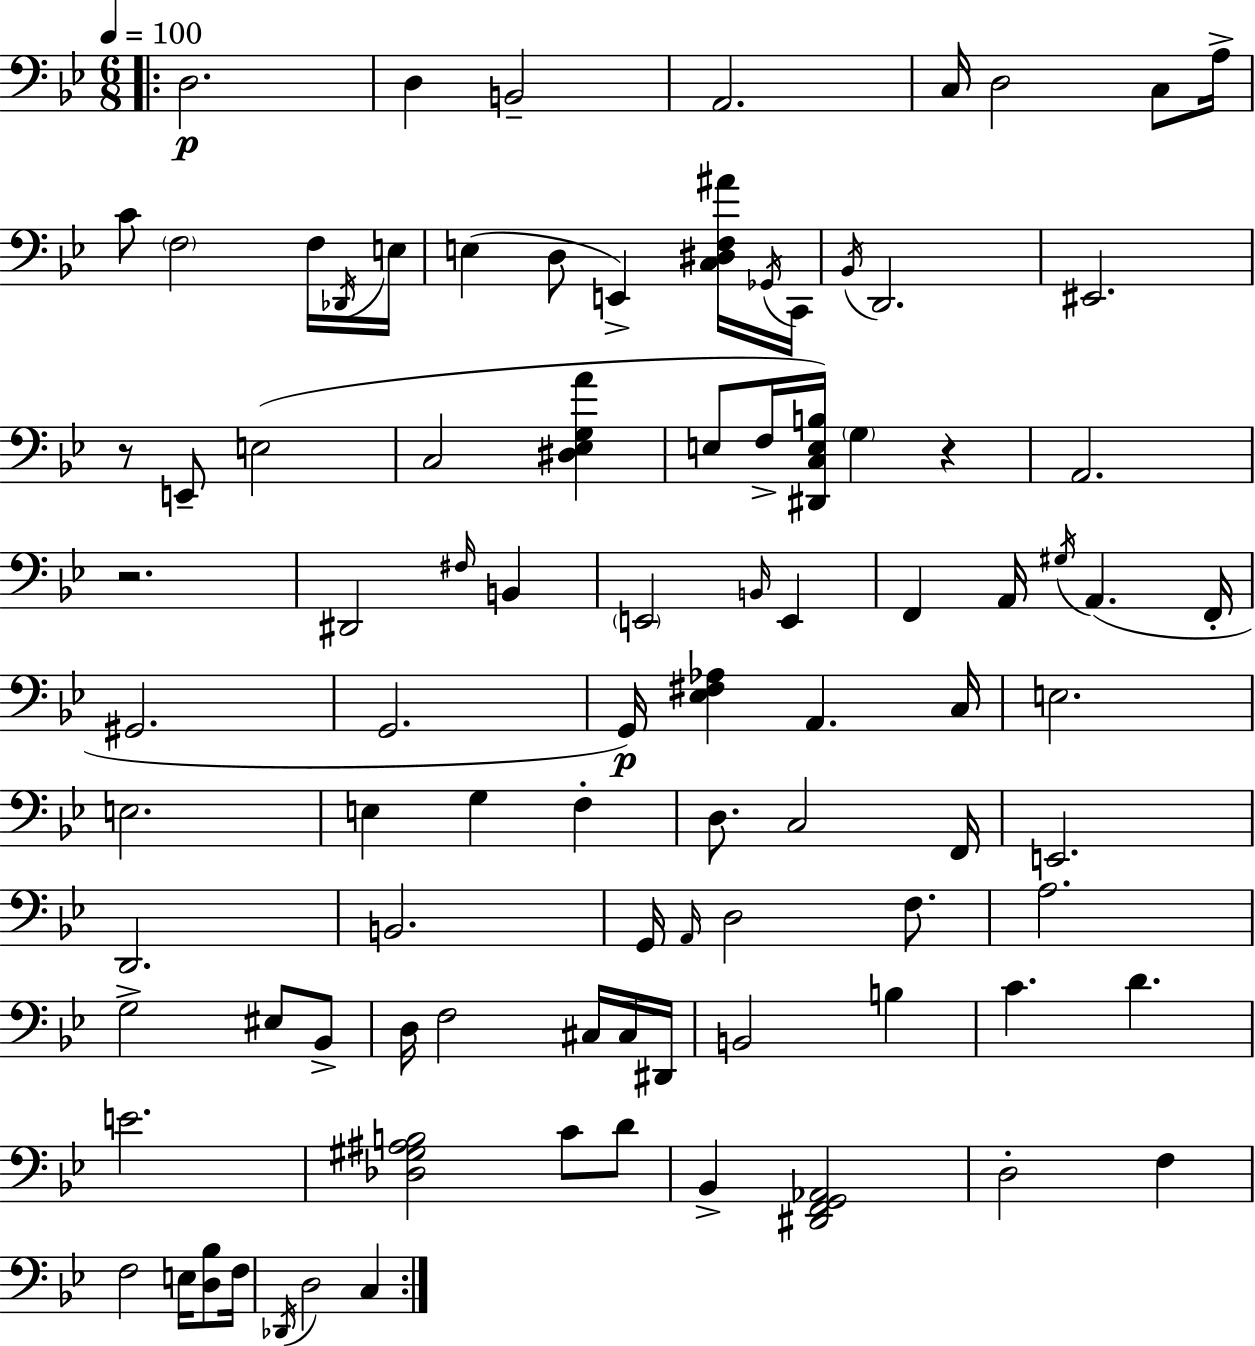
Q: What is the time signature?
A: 6/8